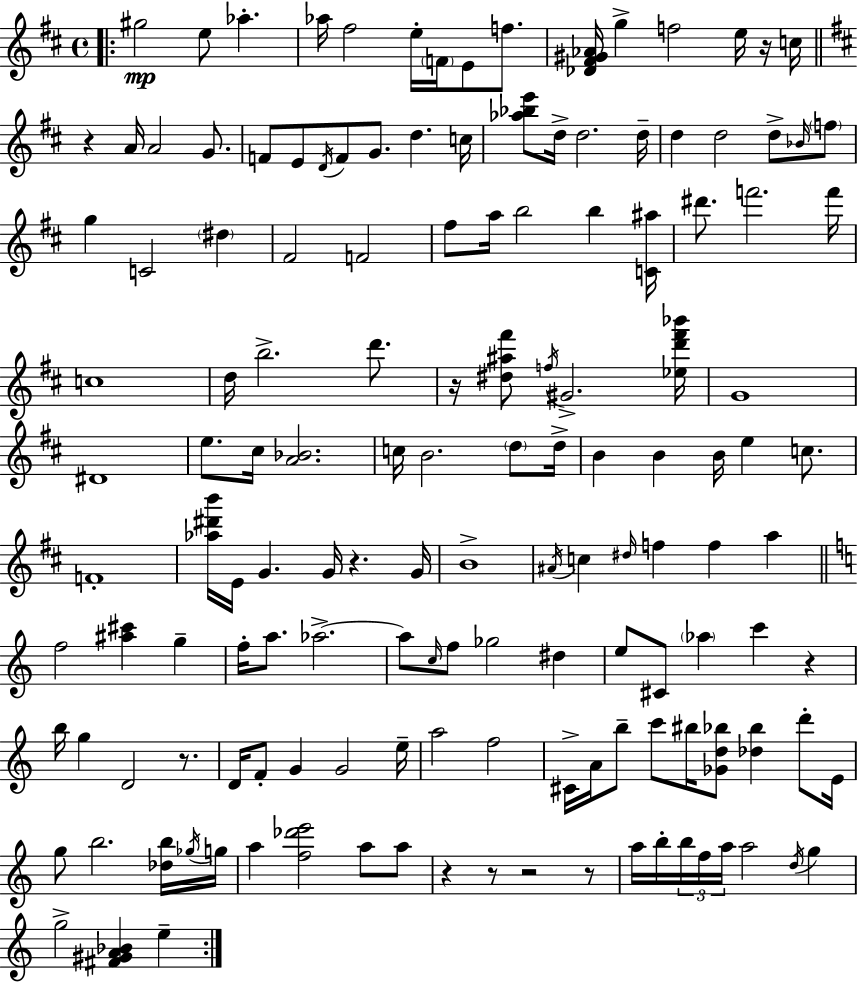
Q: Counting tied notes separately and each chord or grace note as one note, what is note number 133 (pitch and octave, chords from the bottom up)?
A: G5